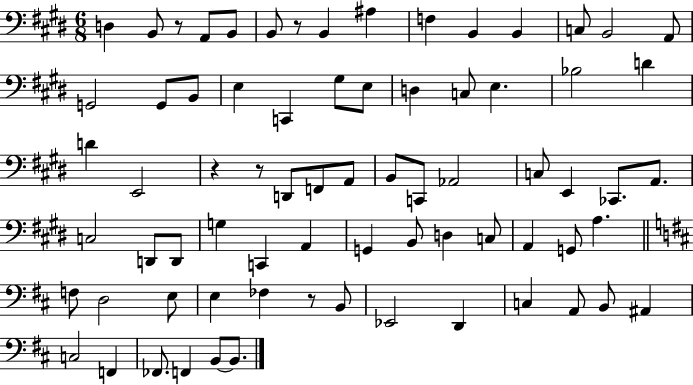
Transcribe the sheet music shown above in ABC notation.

X:1
T:
M:6/8
L:1/8
K:E clef=bass
=D,2 B,, z A,, B,, | B,, z B,,2 ^A,2 | =F,2 B,,2 B,,2 | =C, B,,4 A,, |
=G,,4 =G,, B,, | E,2 =C,,2 G, E, | =D,2 =C, E,3 | _B,4 =D2 |
=D2 E,,4 | z2 z =D,, =F,, A,, | B,, =C,, _A,,4 | =C, E,,2 _C,,3/2 A,,3/2 |
=C,4 =D,, =D,, | =G,2 =C,,2 A,,2 | =G,,2 B,, =D,2 =C, | A,,2 =G,, A,3 ||
K:D clef=bass
=F, D,4 E, | E,2 _F,2 z B,, | _E,,4 D,,2 | =C,2 A,, B,, ^A,,2 |
=C,4 =F,,2 | _F,,3/2 =F,,2 B,,- B,,3/2 |]